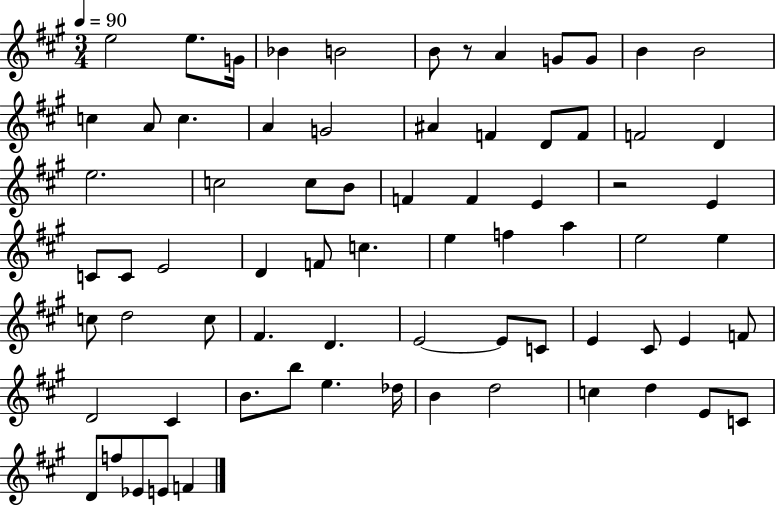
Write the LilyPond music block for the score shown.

{
  \clef treble
  \numericTimeSignature
  \time 3/4
  \key a \major
  \tempo 4 = 90
  e''2 e''8. g'16 | bes'4 b'2 | b'8 r8 a'4 g'8 g'8 | b'4 b'2 | \break c''4 a'8 c''4. | a'4 g'2 | ais'4 f'4 d'8 f'8 | f'2 d'4 | \break e''2. | c''2 c''8 b'8 | f'4 f'4 e'4 | r2 e'4 | \break c'8 c'8 e'2 | d'4 f'8 c''4. | e''4 f''4 a''4 | e''2 e''4 | \break c''8 d''2 c''8 | fis'4. d'4. | e'2~ e'8 c'8 | e'4 cis'8 e'4 f'8 | \break d'2 cis'4 | b'8. b''8 e''4. des''16 | b'4 d''2 | c''4 d''4 e'8 c'8 | \break d'8 f''8 ees'8 e'8 f'4 | \bar "|."
}